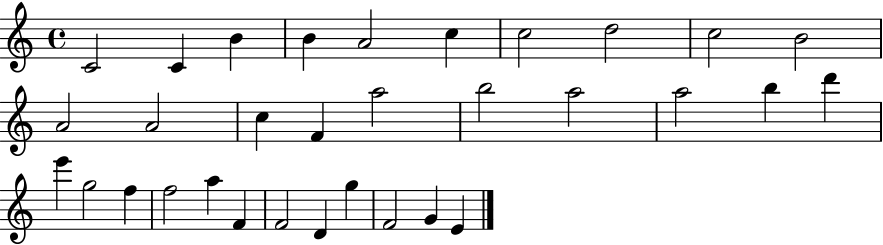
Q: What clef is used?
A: treble